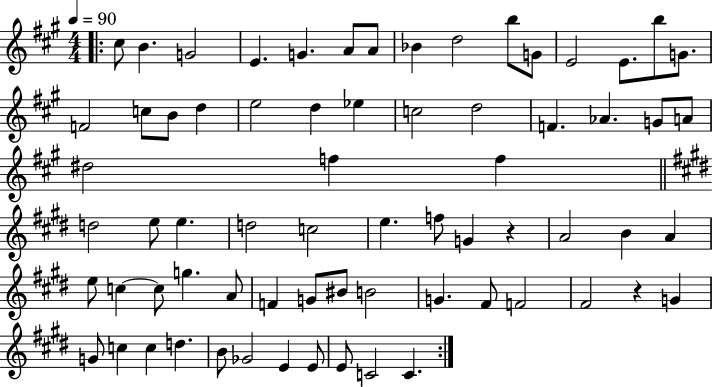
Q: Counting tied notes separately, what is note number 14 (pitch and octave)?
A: B5